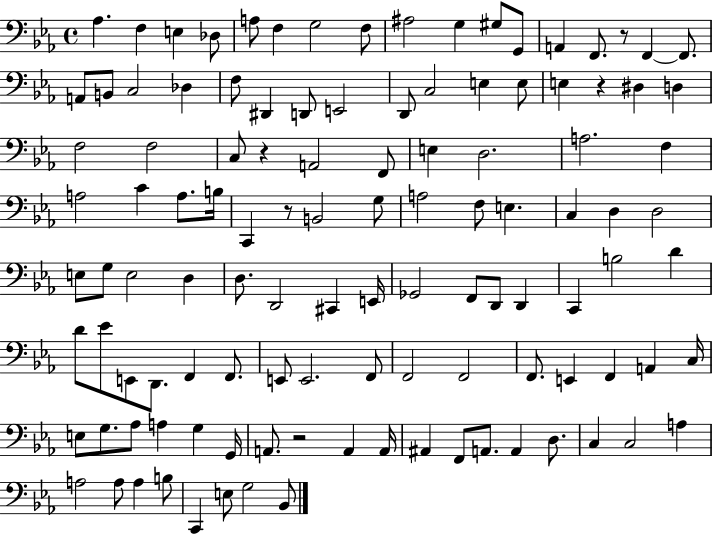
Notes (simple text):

Ab3/q. F3/q E3/q Db3/e A3/e F3/q G3/h F3/e A#3/h G3/q G#3/e G2/e A2/q F2/e. R/e F2/q F2/e. A2/e B2/e C3/h Db3/q F3/e D#2/q D2/e E2/h D2/e C3/h E3/q E3/e E3/q R/q D#3/q D3/q F3/h F3/h C3/e R/q A2/h F2/e E3/q D3/h. A3/h. F3/q A3/h C4/q A3/e. B3/s C2/q R/e B2/h G3/e A3/h F3/e E3/q. C3/q D3/q D3/h E3/e G3/e E3/h D3/q D3/e. D2/h C#2/q E2/s Gb2/h F2/e D2/e D2/q C2/q B3/h D4/q D4/e Eb4/e E2/e D2/e. F2/q F2/e. E2/e E2/h. F2/e F2/h F2/h F2/e. E2/q F2/q A2/q C3/s E3/e G3/e. Ab3/e A3/q G3/q G2/s A2/e. R/h A2/q A2/s A#2/q F2/e A2/e. A2/q D3/e. C3/q C3/h A3/q A3/h A3/e A3/q B3/e C2/q E3/e G3/h Bb2/e